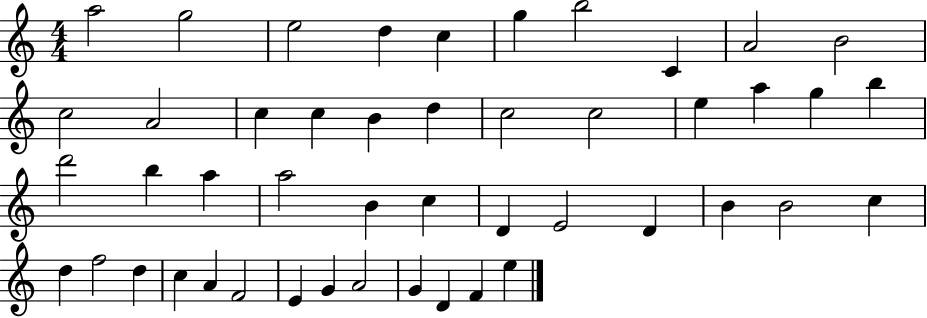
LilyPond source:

{
  \clef treble
  \numericTimeSignature
  \time 4/4
  \key c \major
  a''2 g''2 | e''2 d''4 c''4 | g''4 b''2 c'4 | a'2 b'2 | \break c''2 a'2 | c''4 c''4 b'4 d''4 | c''2 c''2 | e''4 a''4 g''4 b''4 | \break d'''2 b''4 a''4 | a''2 b'4 c''4 | d'4 e'2 d'4 | b'4 b'2 c''4 | \break d''4 f''2 d''4 | c''4 a'4 f'2 | e'4 g'4 a'2 | g'4 d'4 f'4 e''4 | \break \bar "|."
}